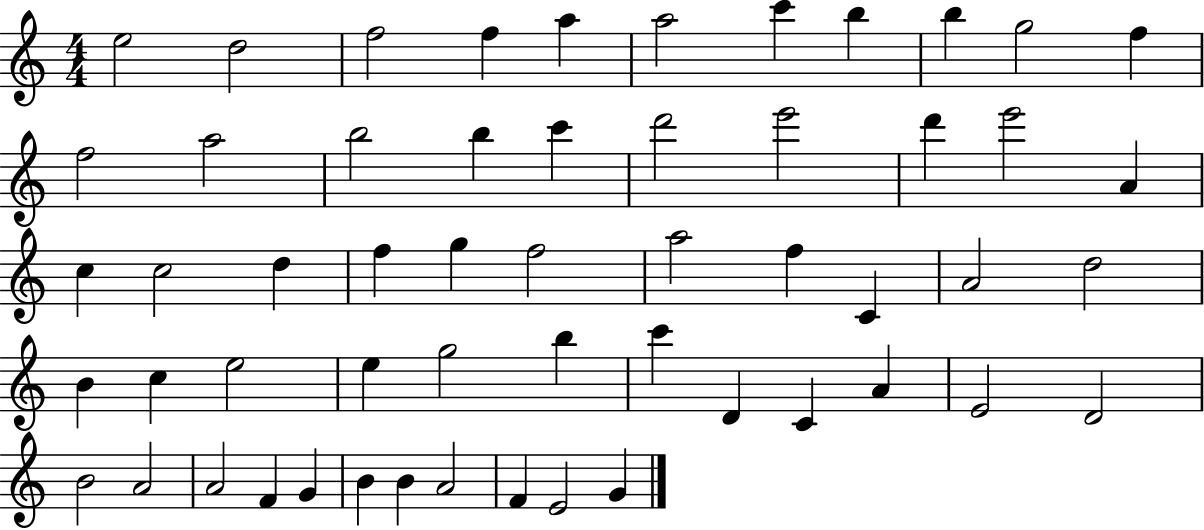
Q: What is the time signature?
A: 4/4